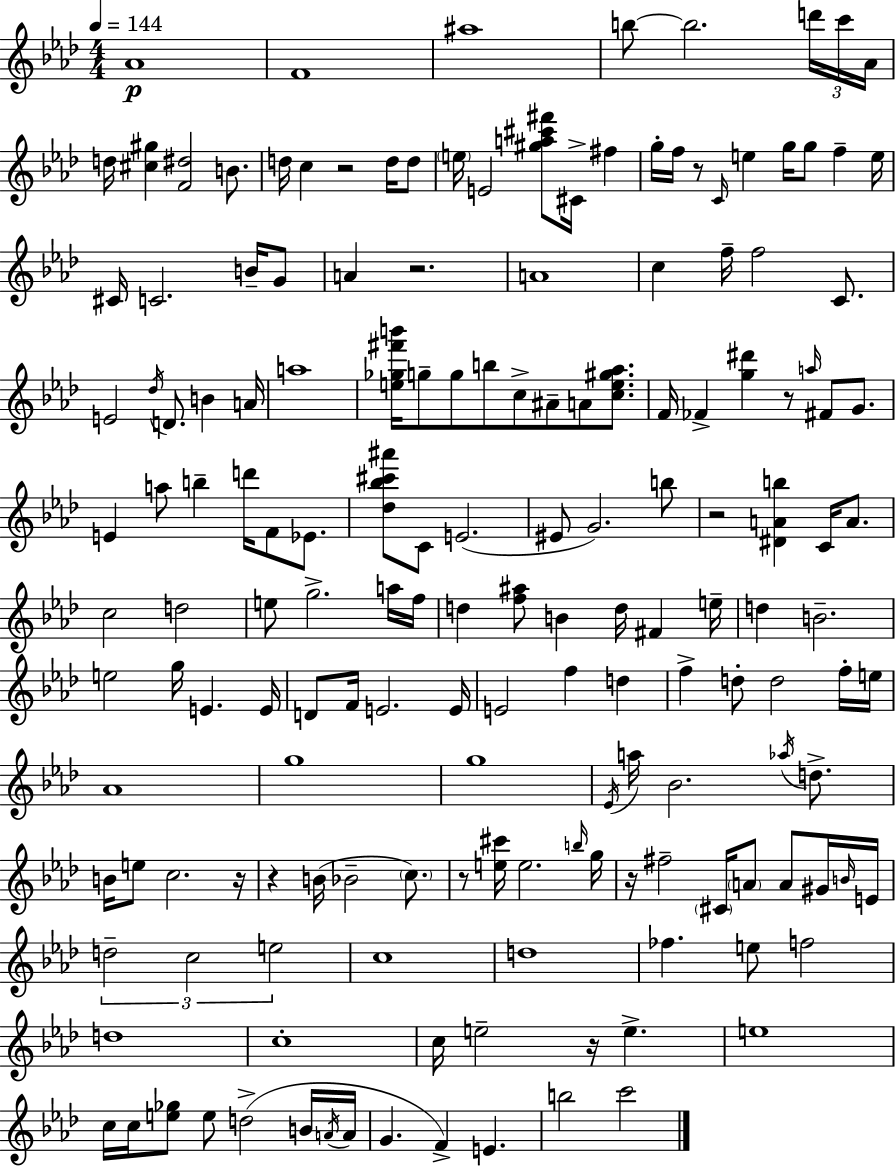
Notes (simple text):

Ab4/w F4/w A#5/w B5/e B5/h. 3(D6/s C6/s Ab4/s) D5/s [C#5,G#5]/q [F4,D#5]/h B4/e. D5/s C5/q R/h D5/s D5/e E5/s E4/h [G#5,A5,C#6,F#6]/e C#4/s F#5/q G5/s F5/s R/e {C4/s} E5/q G5/s G5/e F5/q E5/s C#4/s C4/h. B4/s G4/e A4/q R/h. A4/w C5/q F5/s F5/h C4/e. E4/h {Db5/s} D4/e. B4/q A4/s A5/w [E5,Gb5,F#6,B6]/s G5/e G5/e B5/e C5/e A#4/e A4/e [C5,E5,G#5,Ab5]/e. F4/s Fb4/q [G5,D#6]/q R/e {A5/s} F#4/e G4/e. E4/q A5/e B5/q D6/s F4/e Eb4/e. [Db5,Bb5,C#6,A#6]/e C4/e E4/h. E#4/e G4/h. B5/e R/h [D#4,A4,B5]/q C4/s A4/e. C5/h D5/h E5/e G5/h. A5/s F5/s D5/q [F5,A#5]/e B4/q D5/s F#4/q E5/s D5/q B4/h. E5/h G5/s E4/q. E4/s D4/e F4/s E4/h. E4/s E4/h F5/q D5/q F5/q D5/e D5/h F5/s E5/s Ab4/w G5/w G5/w {Eb4/s} A5/s Bb4/h. {Ab5/s} D5/e. B4/s E5/e C5/h. R/s R/q B4/s Bb4/h C5/e. R/e [E5,C#6]/s E5/h. {B5/s} G5/s R/s F#5/h C#4/s A4/e A4/e G#4/s {B4/s} E4/s 3(D5/h C5/h E5/h) C5/w D5/w Fb5/q. E5/e F5/h D5/w C5/w C5/s E5/h R/s E5/q. E5/w C5/s C5/s [E5,Gb5]/e E5/e D5/h B4/s {A4/s} A4/s G4/q. F4/q E4/q. B5/h C6/h